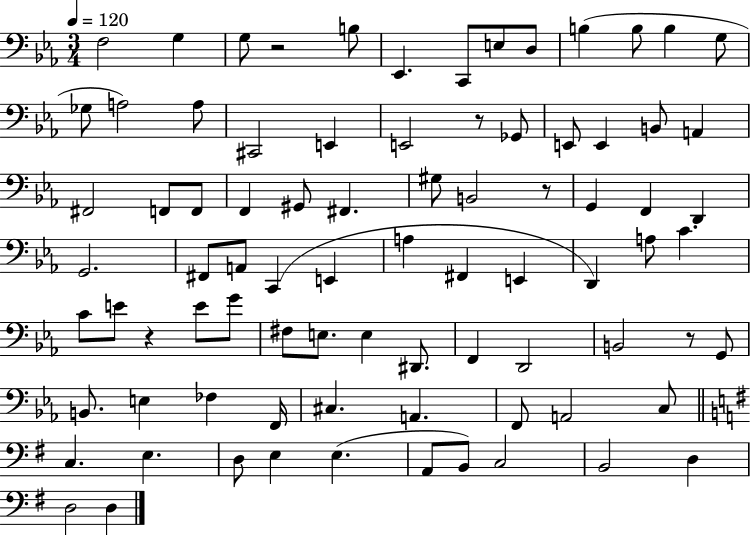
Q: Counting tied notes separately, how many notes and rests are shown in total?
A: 83